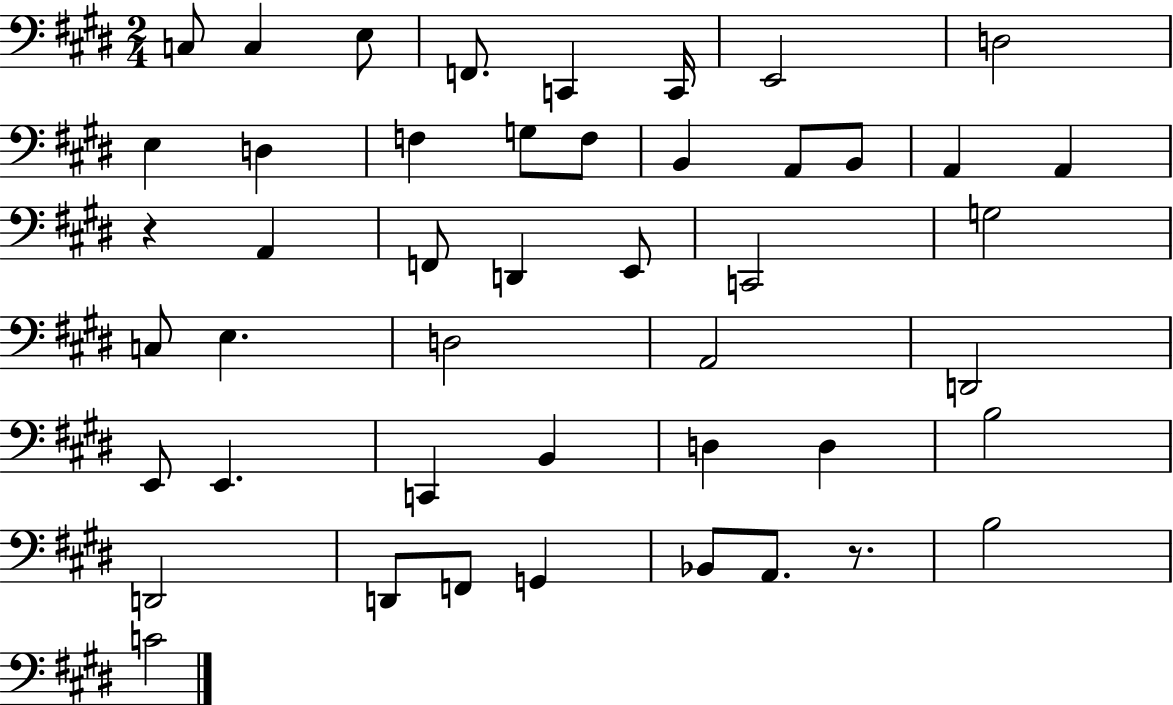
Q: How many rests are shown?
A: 2